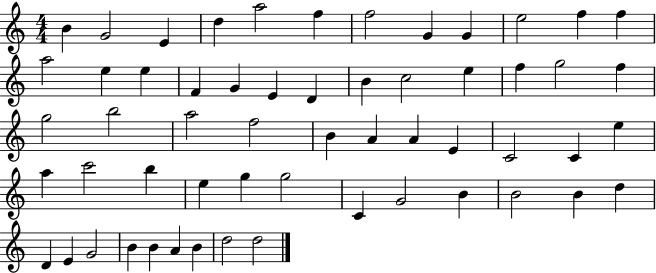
B4/q G4/h E4/q D5/q A5/h F5/q F5/h G4/q G4/q E5/h F5/q F5/q A5/h E5/q E5/q F4/q G4/q E4/q D4/q B4/q C5/h E5/q F5/q G5/h F5/q G5/h B5/h A5/h F5/h B4/q A4/q A4/q E4/q C4/h C4/q E5/q A5/q C6/h B5/q E5/q G5/q G5/h C4/q G4/h B4/q B4/h B4/q D5/q D4/q E4/q G4/h B4/q B4/q A4/q B4/q D5/h D5/h